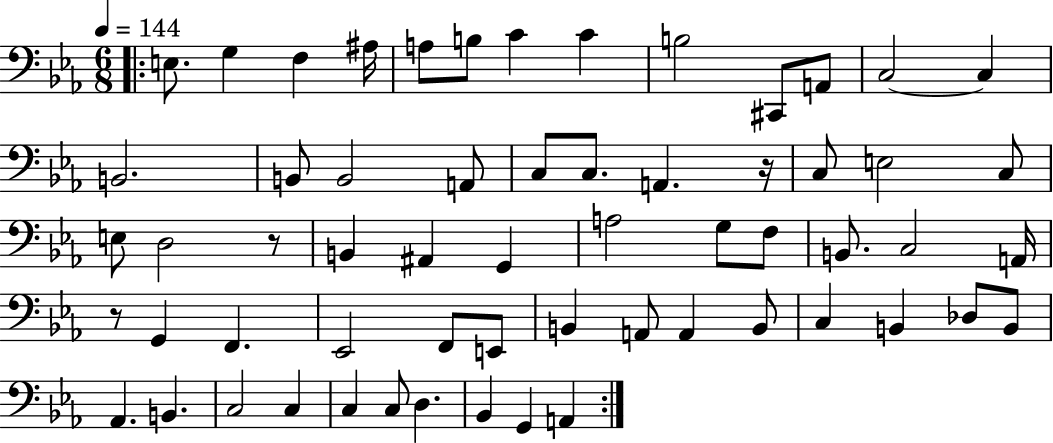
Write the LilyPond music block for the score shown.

{
  \clef bass
  \numericTimeSignature
  \time 6/8
  \key ees \major
  \tempo 4 = 144
  \repeat volta 2 { \bar ".|:" e8. g4 f4 ais16 | a8 b8 c'4 c'4 | b2 cis,8 a,8 | c2~ c4 | \break b,2. | b,8 b,2 a,8 | c8 c8. a,4. r16 | c8 e2 c8 | \break e8 d2 r8 | b,4 ais,4 g,4 | a2 g8 f8 | b,8. c2 a,16 | \break r8 g,4 f,4. | ees,2 f,8 e,8 | b,4 a,8 a,4 b,8 | c4 b,4 des8 b,8 | \break aes,4. b,4. | c2 c4 | c4 c8 d4. | bes,4 g,4 a,4 | \break }
}